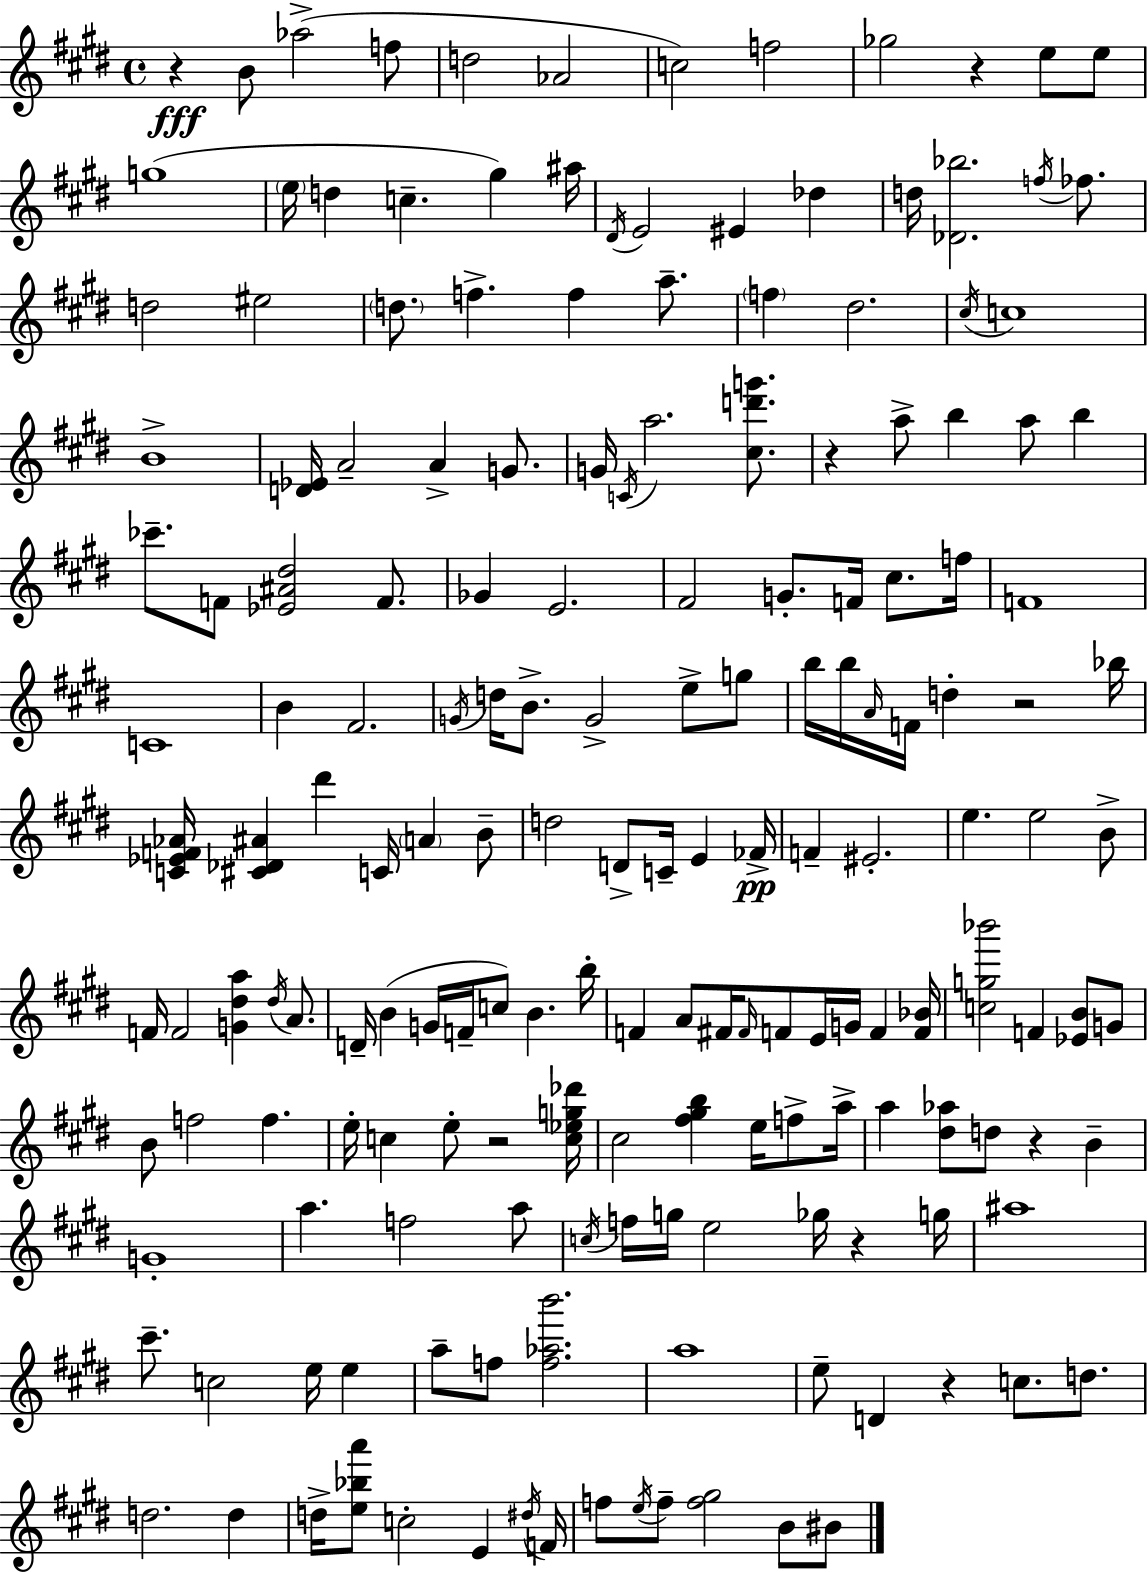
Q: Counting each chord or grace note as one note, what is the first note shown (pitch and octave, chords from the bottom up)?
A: B4